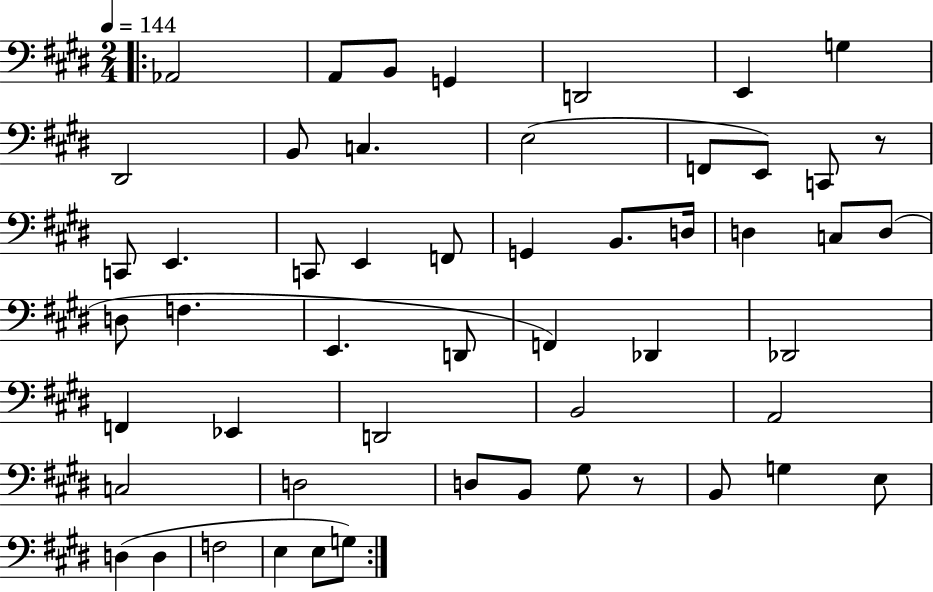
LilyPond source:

{
  \clef bass
  \numericTimeSignature
  \time 2/4
  \key e \major
  \tempo 4 = 144
  \repeat volta 2 { \bar ".|:" aes,2 | a,8 b,8 g,4 | d,2 | e,4 g4 | \break dis,2 | b,8 c4. | e2( | f,8 e,8) c,8 r8 | \break c,8 e,4. | c,8 e,4 f,8 | g,4 b,8. d16 | d4 c8 d8( | \break d8 f4. | e,4. d,8 | f,4) des,4 | des,2 | \break f,4 ees,4 | d,2 | b,2 | a,2 | \break c2 | d2 | d8 b,8 gis8 r8 | b,8 g4 e8 | \break d4( d4 | f2 | e4 e8 g8) | }
}